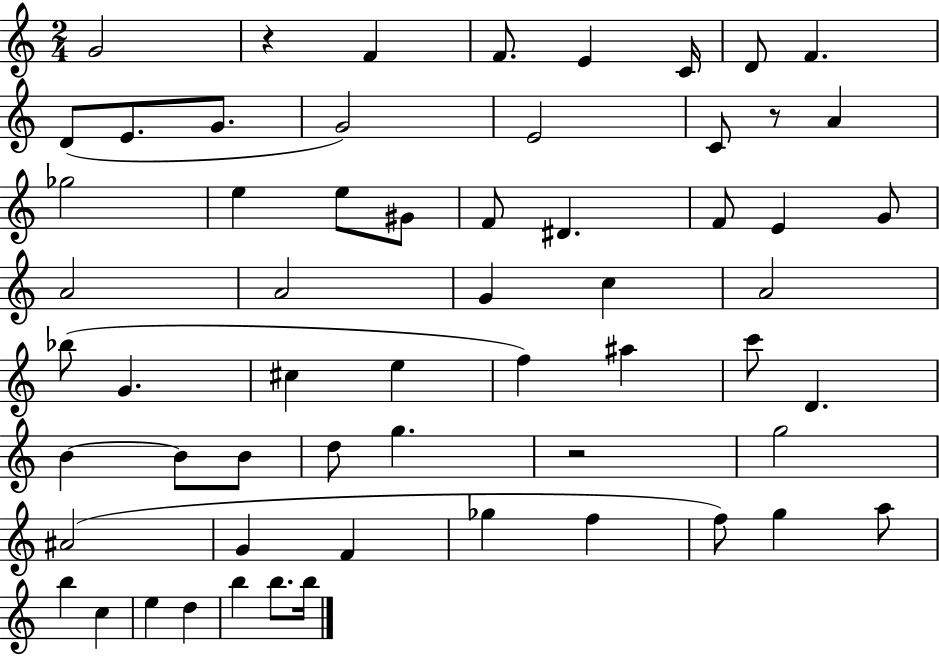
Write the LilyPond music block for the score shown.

{
  \clef treble
  \numericTimeSignature
  \time 2/4
  \key c \major
  g'2 | r4 f'4 | f'8. e'4 c'16 | d'8 f'4. | \break d'8( e'8. g'8. | g'2) | e'2 | c'8 r8 a'4 | \break ges''2 | e''4 e''8 gis'8 | f'8 dis'4. | f'8 e'4 g'8 | \break a'2 | a'2 | g'4 c''4 | a'2 | \break bes''8( g'4. | cis''4 e''4 | f''4) ais''4 | c'''8 d'4. | \break b'4~ b'8 b'8 | d''8 g''4. | r2 | g''2 | \break ais'2( | g'4 f'4 | ges''4 f''4 | f''8) g''4 a''8 | \break b''4 c''4 | e''4 d''4 | b''4 b''8. b''16 | \bar "|."
}